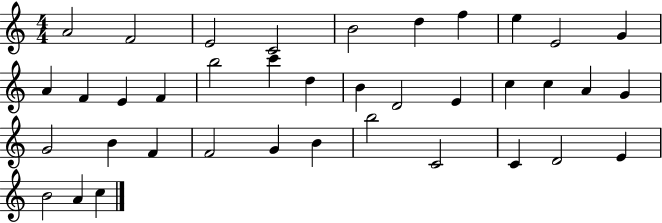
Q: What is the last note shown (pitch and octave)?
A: C5